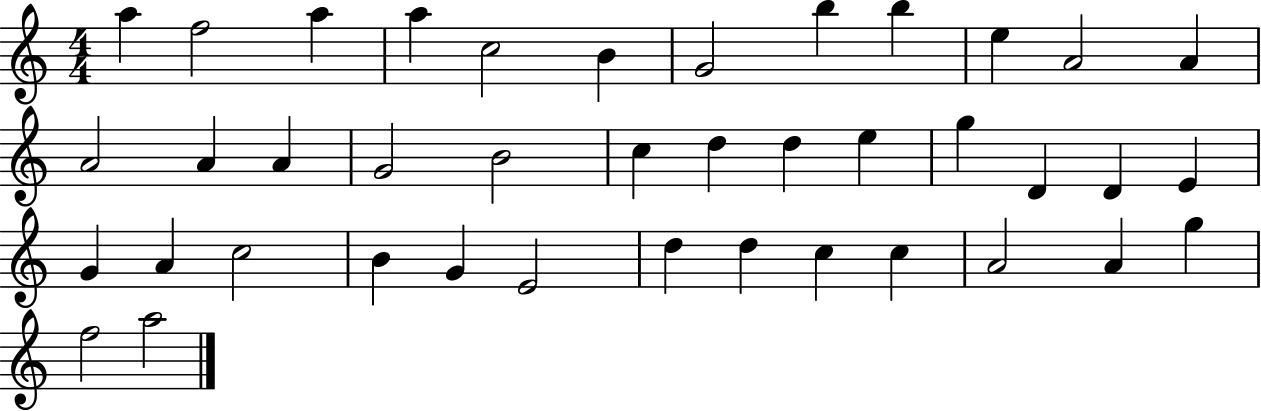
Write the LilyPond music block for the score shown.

{
  \clef treble
  \numericTimeSignature
  \time 4/4
  \key c \major
  a''4 f''2 a''4 | a''4 c''2 b'4 | g'2 b''4 b''4 | e''4 a'2 a'4 | \break a'2 a'4 a'4 | g'2 b'2 | c''4 d''4 d''4 e''4 | g''4 d'4 d'4 e'4 | \break g'4 a'4 c''2 | b'4 g'4 e'2 | d''4 d''4 c''4 c''4 | a'2 a'4 g''4 | \break f''2 a''2 | \bar "|."
}